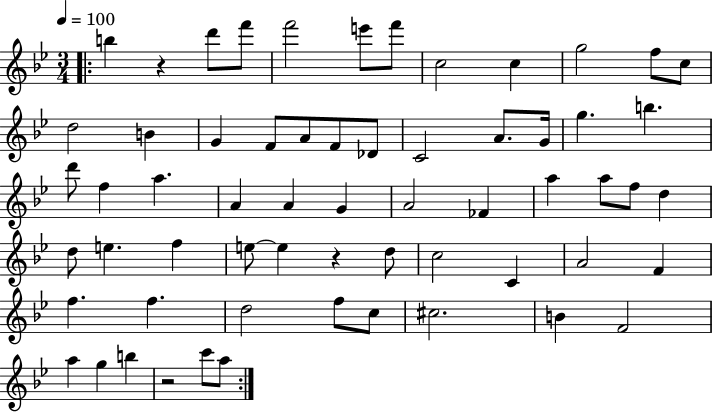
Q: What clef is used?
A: treble